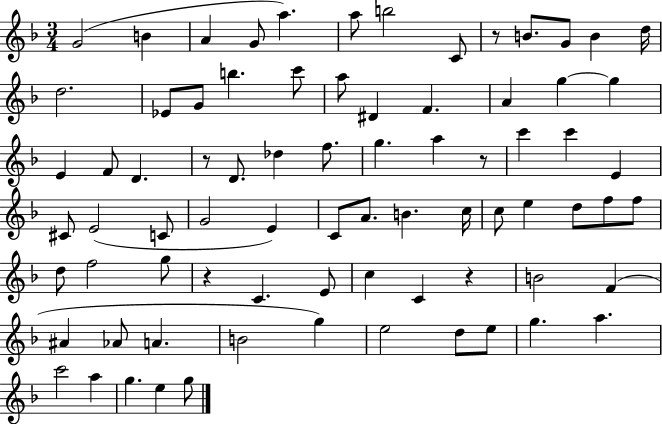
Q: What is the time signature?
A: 3/4